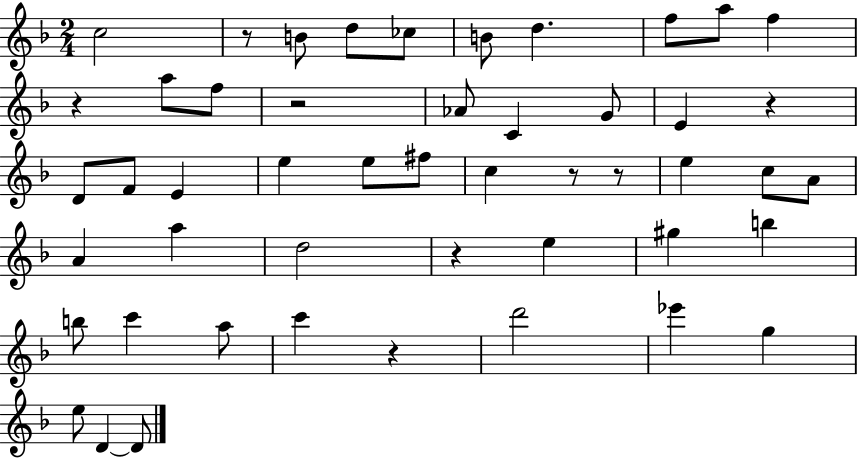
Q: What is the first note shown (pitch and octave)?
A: C5